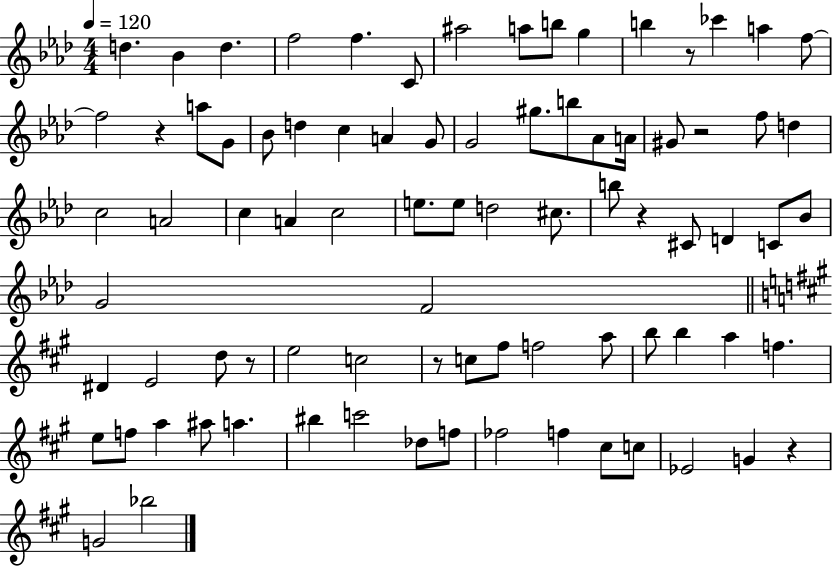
D5/q. Bb4/q D5/q. F5/h F5/q. C4/e A#5/h A5/e B5/e G5/q B5/q R/e Cb6/q A5/q F5/e F5/h R/q A5/e G4/e Bb4/e D5/q C5/q A4/q G4/e G4/h G#5/e. B5/e Ab4/e A4/s G#4/e R/h F5/e D5/q C5/h A4/h C5/q A4/q C5/h E5/e. E5/e D5/h C#5/e. B5/e R/q C#4/e D4/q C4/e Bb4/e G4/h F4/h D#4/q E4/h D5/e R/e E5/h C5/h R/e C5/e F#5/e F5/h A5/e B5/e B5/q A5/q F5/q. E5/e F5/e A5/q A#5/e A5/q. B#5/q C6/h Db5/e F5/e Fb5/h F5/q C#5/e C5/e Eb4/h G4/q R/q G4/h Bb5/h